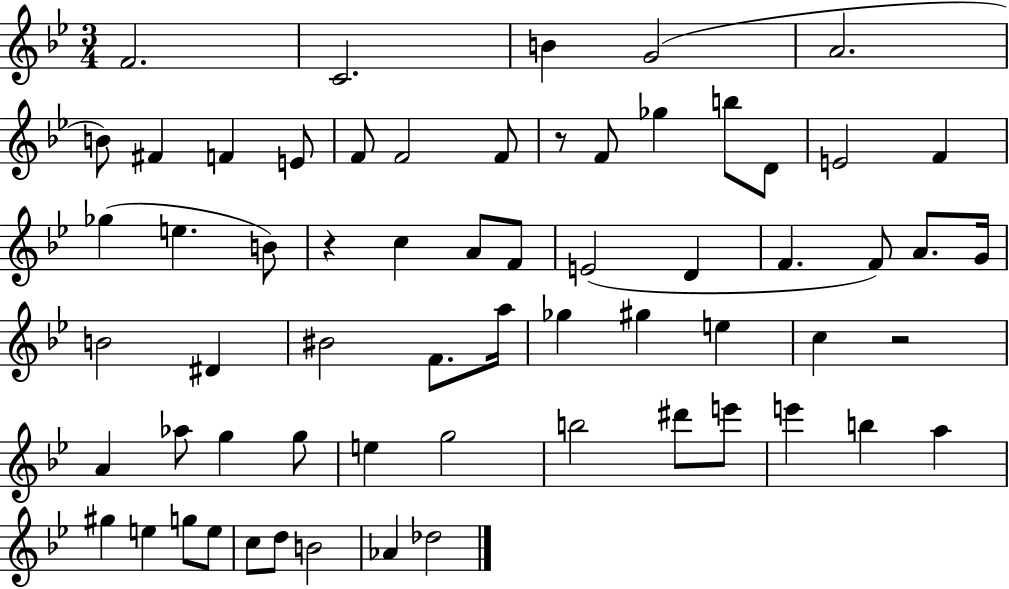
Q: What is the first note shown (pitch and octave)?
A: F4